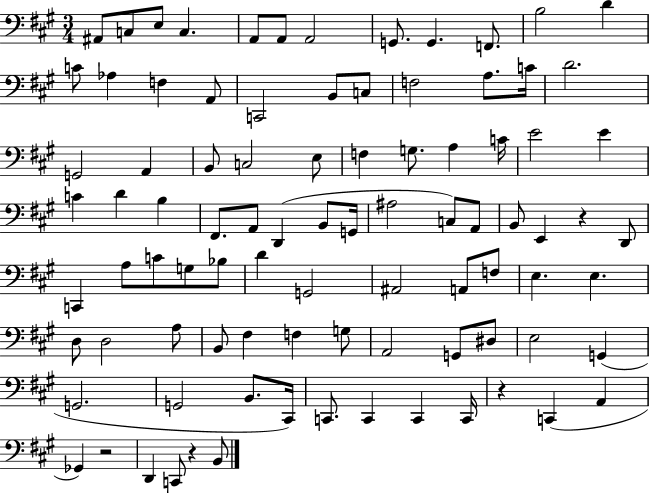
A#2/e C3/e E3/e C3/q. A2/e A2/e A2/h G2/e. G2/q. F2/e. B3/h D4/q C4/e Ab3/q F3/q A2/e C2/h B2/e C3/e F3/h A3/e. C4/s D4/h. G2/h A2/q B2/e C3/h E3/e F3/q G3/e. A3/q C4/s E4/h E4/q C4/q D4/q B3/q F#2/e. A2/e D2/q B2/e G2/s A#3/h C3/e A2/e B2/e E2/q R/q D2/e C2/q A3/e C4/e G3/e Bb3/e D4/q G2/h A#2/h A2/e F3/e E3/q. E3/q. D3/e D3/h A3/e B2/e F#3/q F3/q G3/e A2/h G2/e D#3/e E3/h G2/q G2/h. G2/h B2/e. C#2/s C2/e. C2/q C2/q C2/s R/q C2/q A2/q Gb2/q R/h D2/q C2/e R/q B2/e